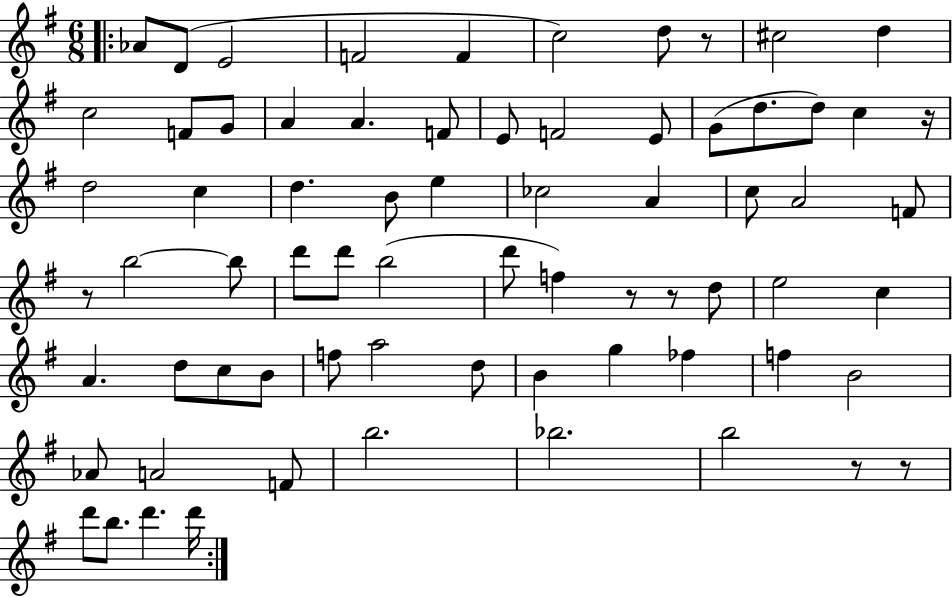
{
  \clef treble
  \numericTimeSignature
  \time 6/8
  \key g \major
  \repeat volta 2 { \bar ".|:" aes'8 d'8( e'2 | f'2 f'4 | c''2) d''8 r8 | cis''2 d''4 | \break c''2 f'8 g'8 | a'4 a'4. f'8 | e'8 f'2 e'8 | g'8( d''8. d''8) c''4 r16 | \break d''2 c''4 | d''4. b'8 e''4 | ces''2 a'4 | c''8 a'2 f'8 | \break r8 b''2~ b''8 | d'''8 d'''8 b''2( | d'''8 f''4) r8 r8 d''8 | e''2 c''4 | \break a'4. d''8 c''8 b'8 | f''8 a''2 d''8 | b'4 g''4 fes''4 | f''4 b'2 | \break aes'8 a'2 f'8 | b''2. | bes''2. | b''2 r8 r8 | \break d'''8 b''8. d'''4. d'''16 | }
}